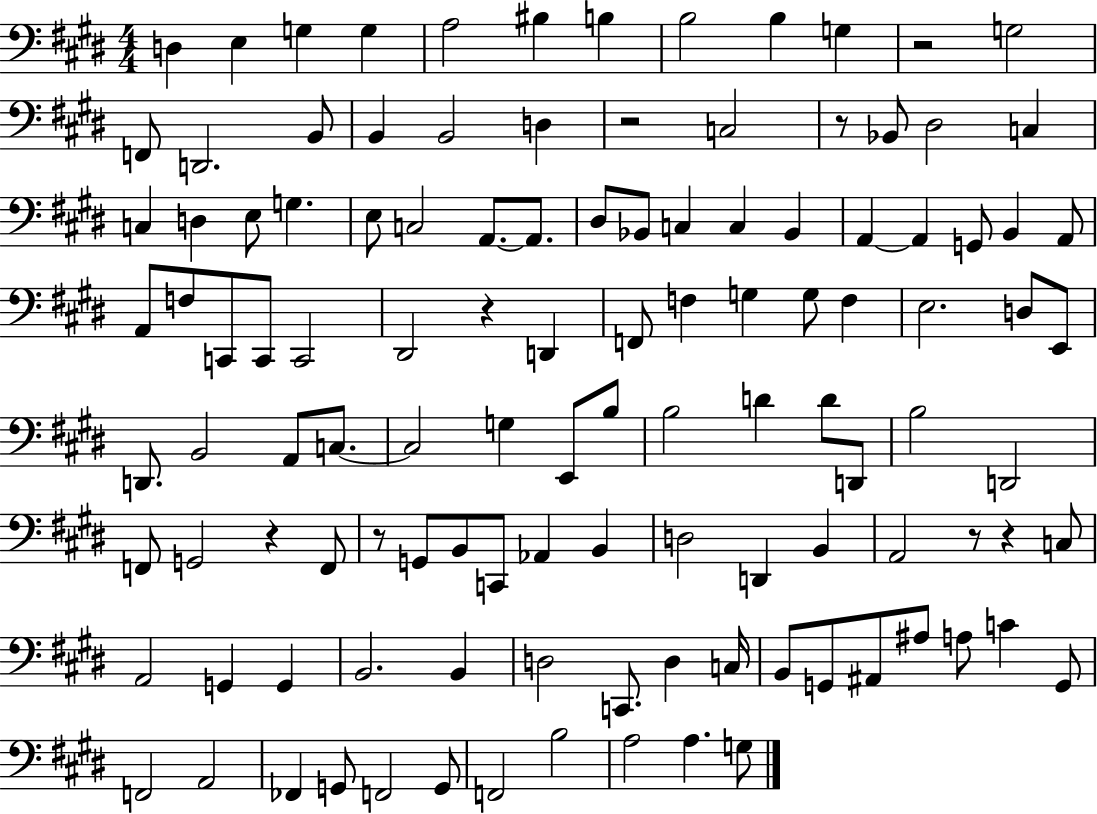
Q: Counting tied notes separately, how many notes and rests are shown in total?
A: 116